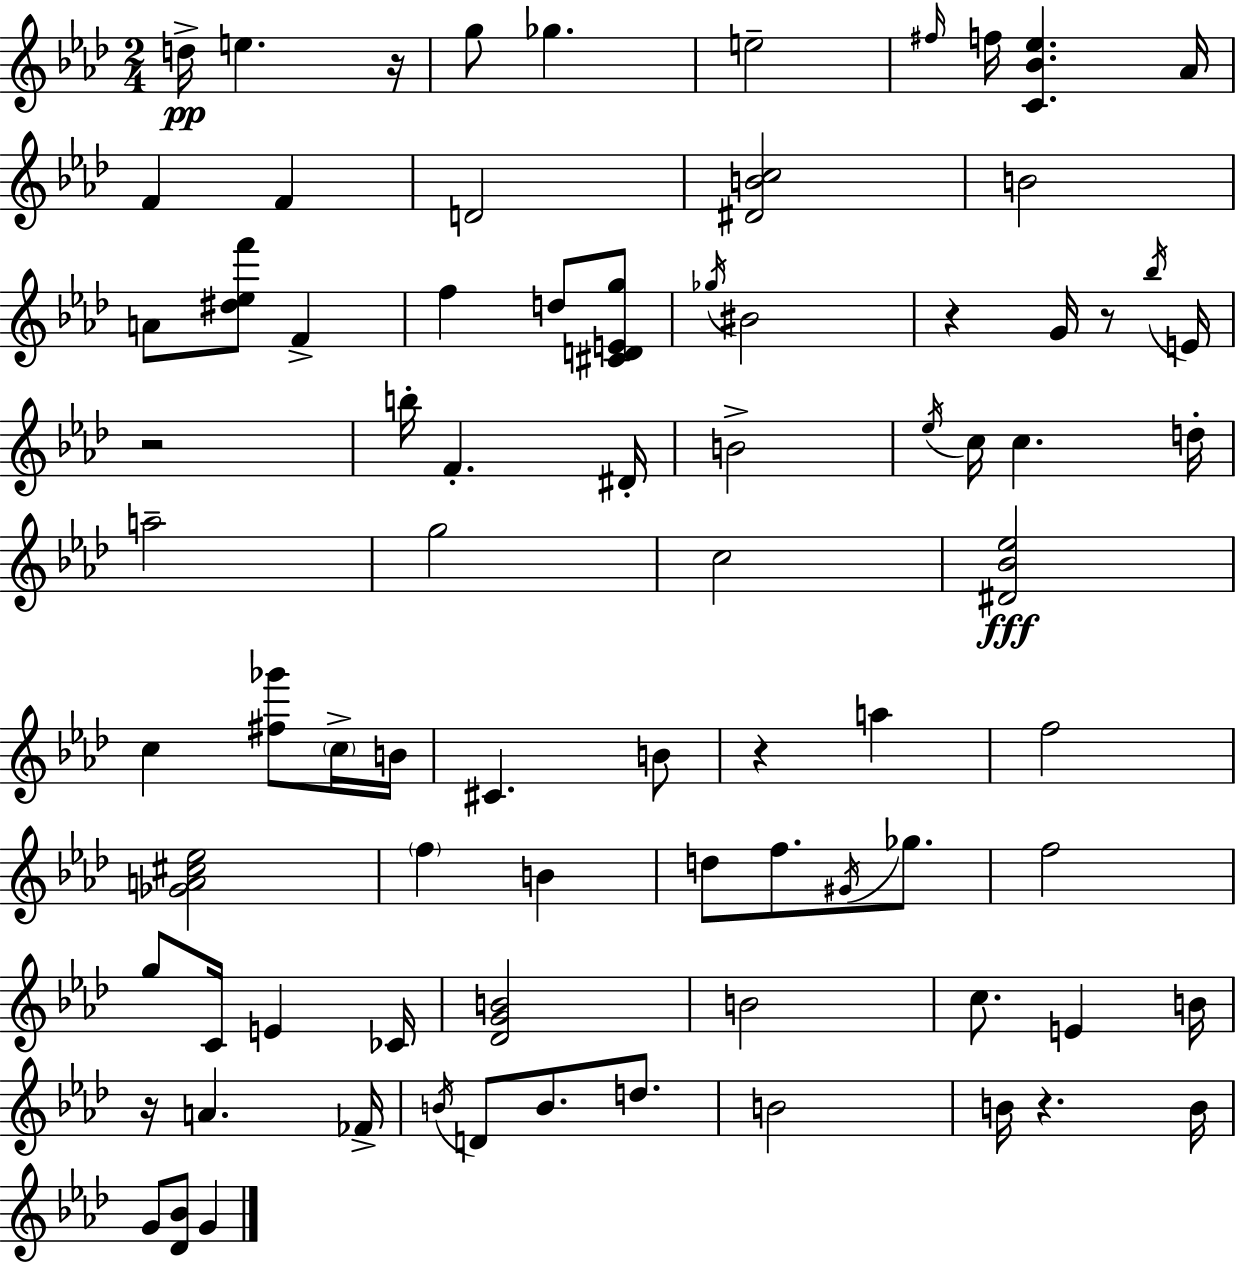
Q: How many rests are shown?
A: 7